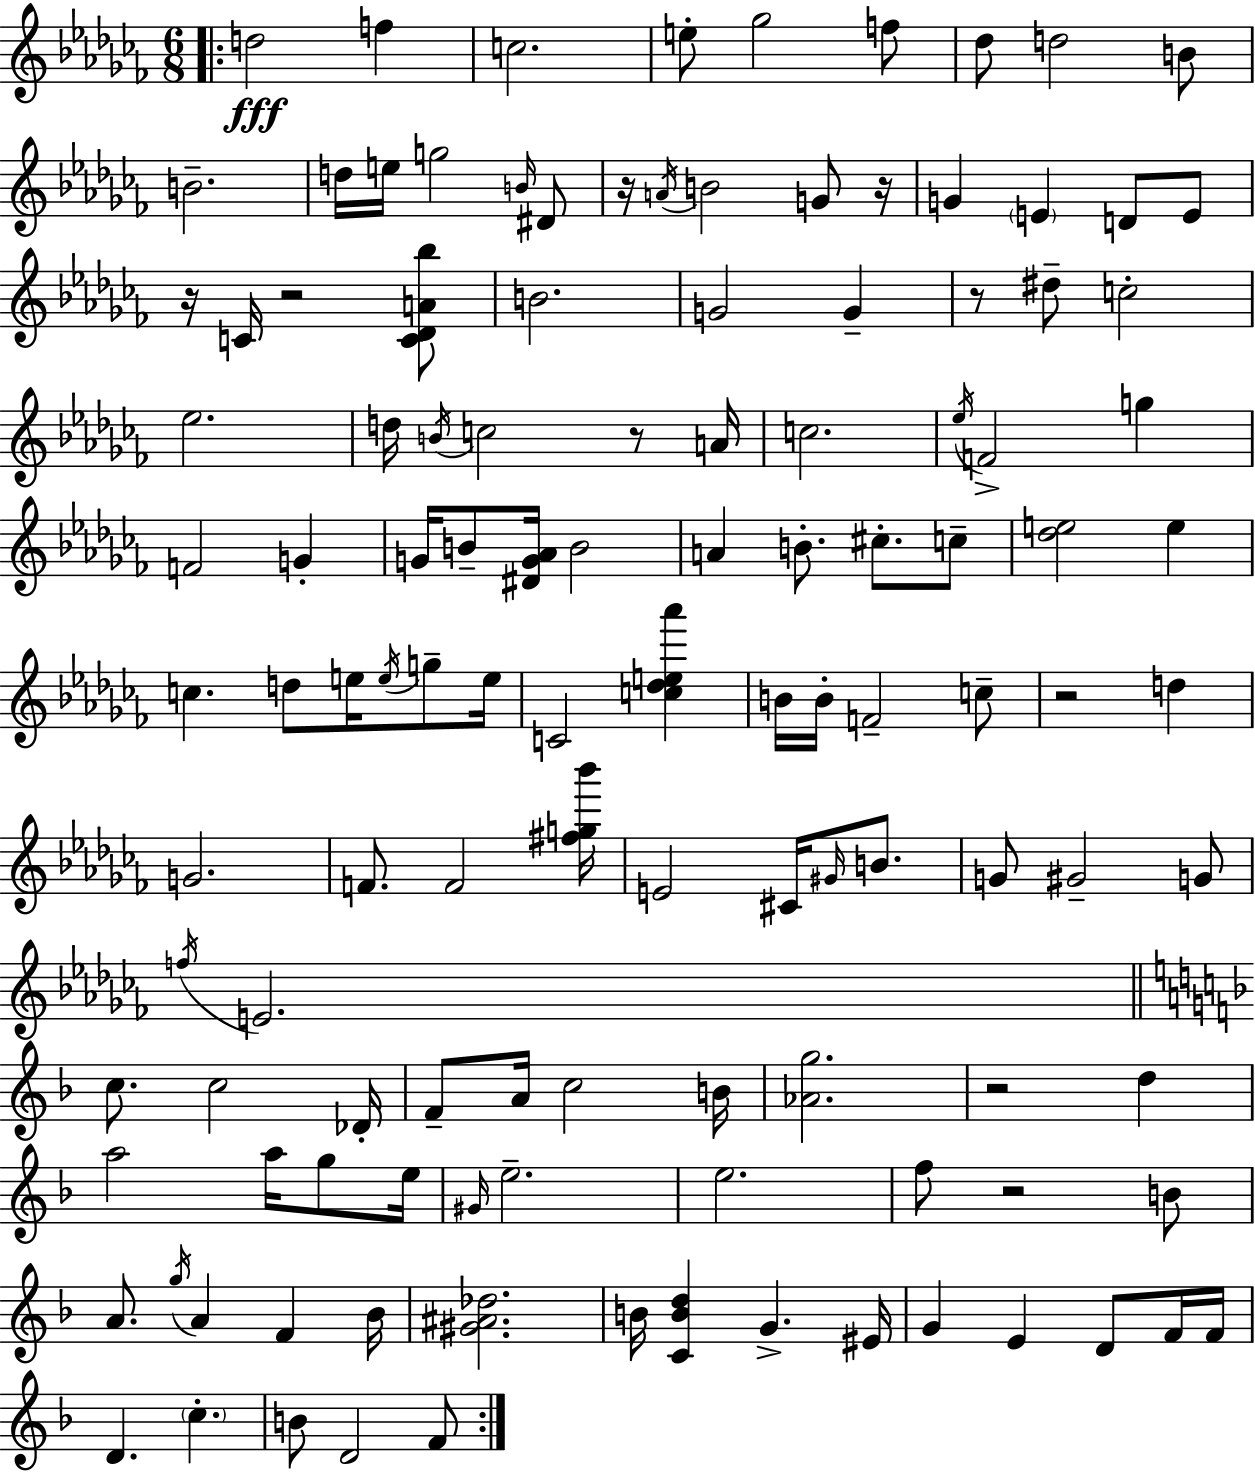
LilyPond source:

{
  \clef treble
  \numericTimeSignature
  \time 6/8
  \key aes \minor
  \repeat volta 2 { \bar ".|:" d''2\fff f''4 | c''2. | e''8-. ges''2 f''8 | des''8 d''2 b'8 | \break b'2.-- | d''16 e''16 g''2 \grace { b'16 } dis'8 | r16 \acciaccatura { a'16 } b'2 g'8 r16 | g'4 \parenthesize e'4 d'8 e'8 | \break r16 c'16 r2 <c' des' a' bes''>8 | b'2. | g'2 g'4-- | r8 dis''8-- c''2-. | \break ees''2. | d''16 \acciaccatura { b'16 } c''2 r8 a'16 | c''2. | \acciaccatura { ees''16 } f'2-> g''4 | \break f'2 g'4-. | g'16 b'8-- <dis' g' aes'>16 b'2 | a'4 b'8.-. cis''8.-. c''8-- | <des'' e''>2 e''4 | \break c''4. d''8 e''16 \acciaccatura { e''16 } g''8-- e''16 | c'2 <c'' des'' e'' aes'''>4 | b'16 b'16-. f'2-- c''8-- | r2 d''4 | \break g'2. | f'8. f'2 <fis'' g'' bes'''>16 | e'2 cis'16 \grace { gis'16 } b'8. | g'8 gis'2-- g'8 | \break \acciaccatura { f''16 } e'2. | \bar "||" \break \key f \major c''8. c''2 des'16-. | f'8-- a'16 c''2 b'16 | <aes' g''>2. | r2 d''4 | \break a''2 a''16 g''8 e''16 | \grace { gis'16 } e''2.-- | e''2. | f''8 r2 b'8 | \break a'8. \acciaccatura { g''16 } a'4 f'4 bes'16 | <gis' ais' des''>2. | b'16 <c' b' d''>4 g'4.-> eis'16 | g'4 e'4 d'8 f'16 f'16 | \break d'4. \parenthesize c''4.-. | b'8 d'2 f'8 | }
}